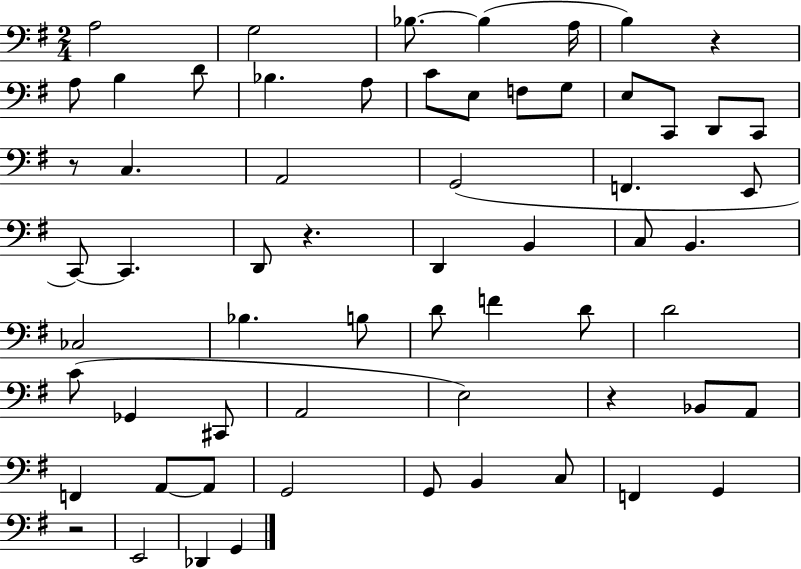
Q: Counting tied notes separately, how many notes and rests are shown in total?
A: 62